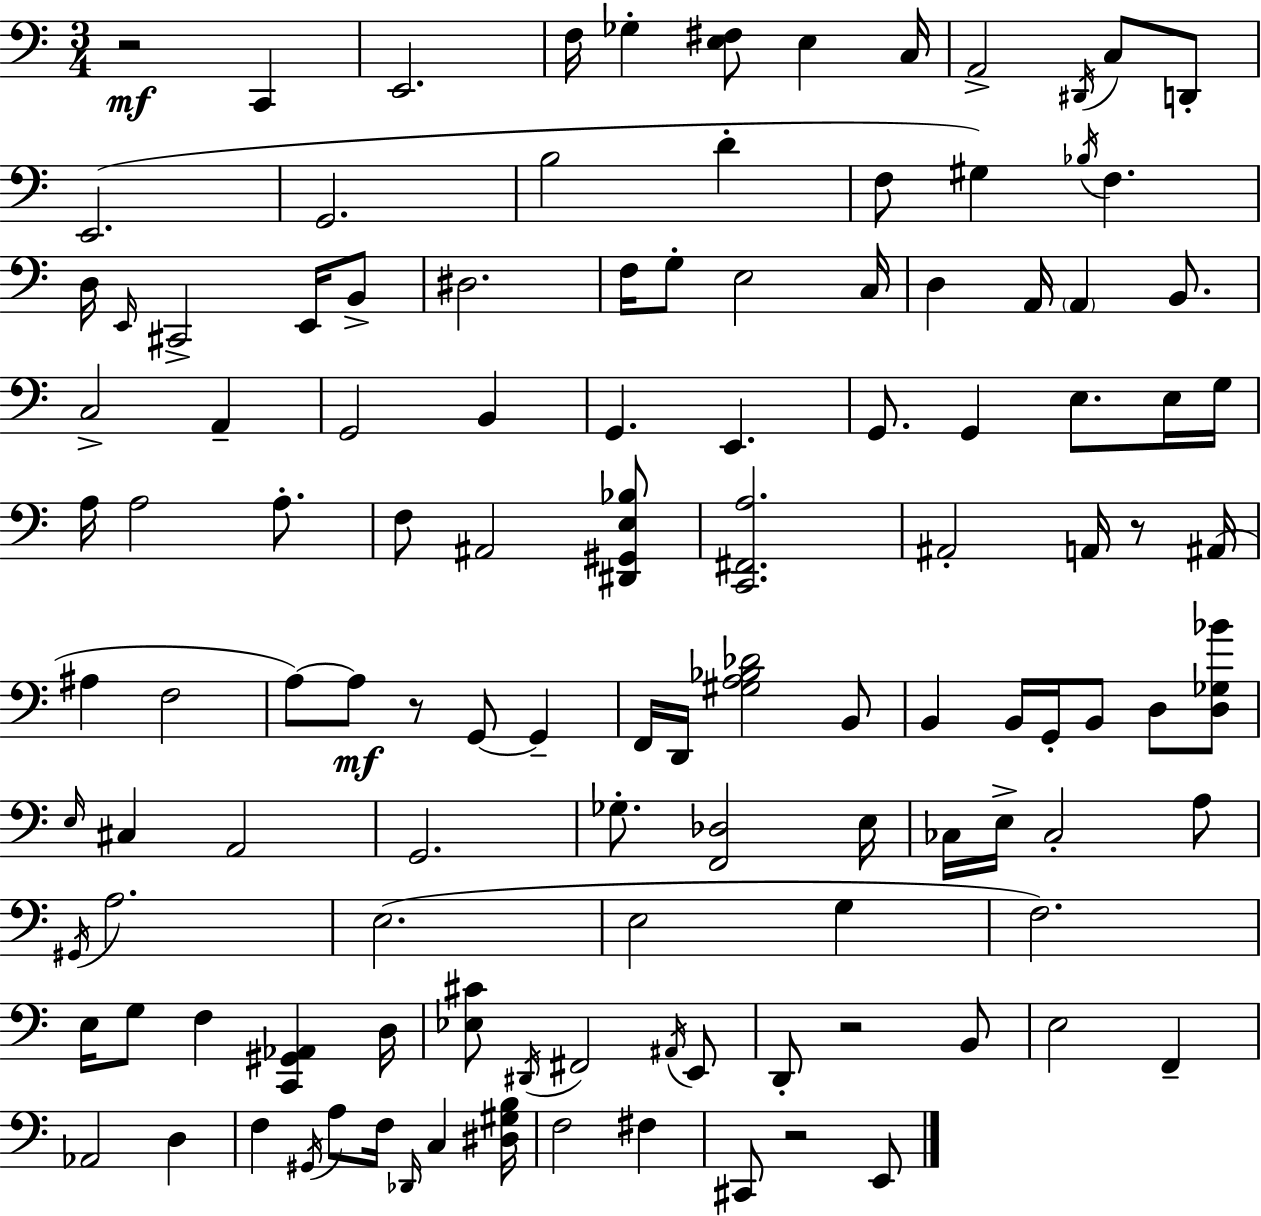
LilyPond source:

{
  \clef bass
  \numericTimeSignature
  \time 3/4
  \key c \major
  r2\mf c,4 | e,2. | f16 ges4-. <e fis>8 e4 c16 | a,2-> \acciaccatura { dis,16 } c8 d,8-. | \break e,2.( | g,2. | b2 d'4-. | f8 gis4) \acciaccatura { bes16 } f4. | \break d16 \grace { e,16 } cis,2-> e,16 b,8-> | dis2. | f16 g8-. e2 c16 | d4 a,16 \parenthesize a,4 b,8. | \break c2-> a,4-- | g,2 b,4 | g,4. e,4. | g,8. g,4 e8. e16 g16 | \break a16 a2 a8.-. | f8 ais,2 <dis, gis, e bes>8 | <c, fis, a>2. | ais,2-. a,16 r8 ais,16( | \break ais4 f2 | a8~) a8\mf r8 g,8~ g,4-- | f,16 d,16 <gis a bes des'>2 b,8 | b,4 b,16 g,16-. b,8 d8 <d ges bes'>8 | \break \grace { e16 } cis4 a,2 | g,2. | ges8.-. <f, des>2 e16 | ces16 e16-> ces2-. a8 | \break \acciaccatura { gis,16 } a2. | e2.( | e2 g4 | f2.) | \break e16 g8 f4 <c, gis, aes,>4 d16 | <ees cis'>8 \acciaccatura { dis,16 } fis,2 \acciaccatura { ais,16 } e,8 | d,8-. r2 b,8 | e2 f,4-- | \break aes,2 d4 | f4 \acciaccatura { gis,16 } a8 f16 \grace { des,16 } c4 <dis gis b>16 | f2 fis4 | cis,8 r2 e,8 | \break \bar "|."
}